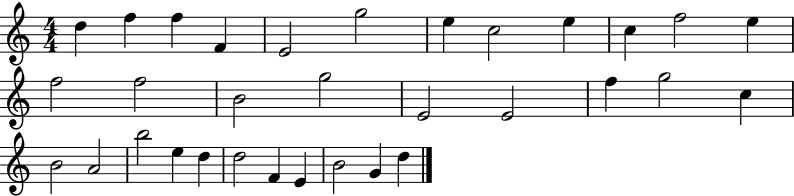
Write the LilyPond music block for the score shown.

{
  \clef treble
  \numericTimeSignature
  \time 4/4
  \key c \major
  d''4 f''4 f''4 f'4 | e'2 g''2 | e''4 c''2 e''4 | c''4 f''2 e''4 | \break f''2 f''2 | b'2 g''2 | e'2 e'2 | f''4 g''2 c''4 | \break b'2 a'2 | b''2 e''4 d''4 | d''2 f'4 e'4 | b'2 g'4 d''4 | \break \bar "|."
}